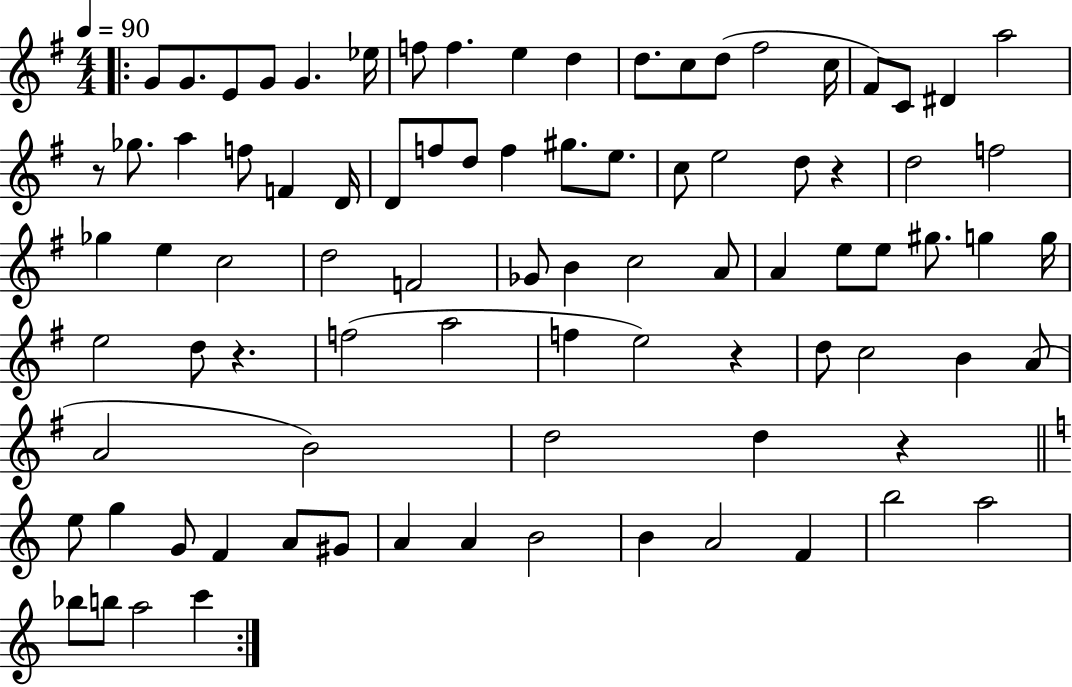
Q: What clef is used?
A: treble